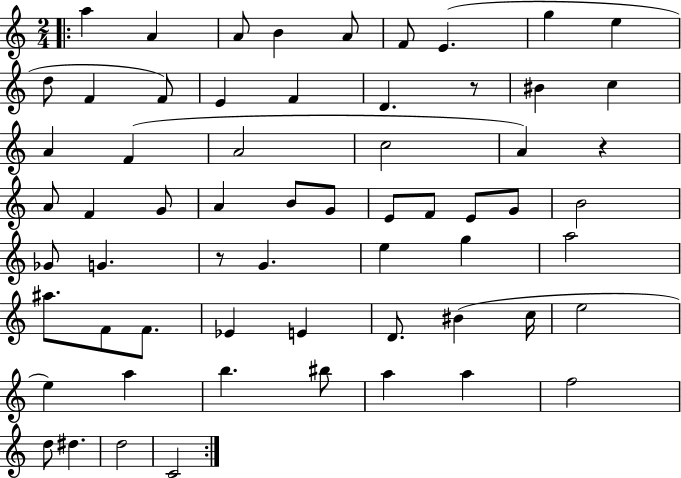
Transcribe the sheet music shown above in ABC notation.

X:1
T:
M:2/4
L:1/8
K:C
|: a2 A2 | A B2 A | F (E3 | g2 e2 |
d F2 F) | E2 F2 | D3 z | ^B2 c2 |
A2 (F2 | A4 | c4 | A2) z2 |
A F2 G | A2 B G | E F E G | B4 |
_G =G3 | z G3 | e2 g2 | a4 |
^a3/2 F F3/2 | _E2 =E2 | D3/2 (^B2 c/2 | e4 |
e2) a2 | b3 ^b | a2 a2 | f4 |
d ^d3 | d4 | C4 :|